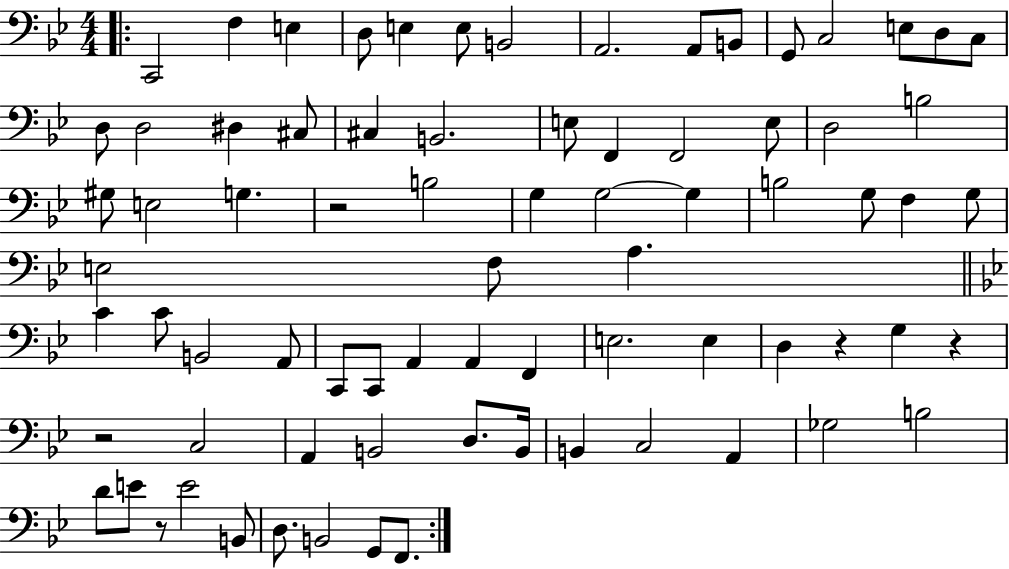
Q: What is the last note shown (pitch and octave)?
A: F2